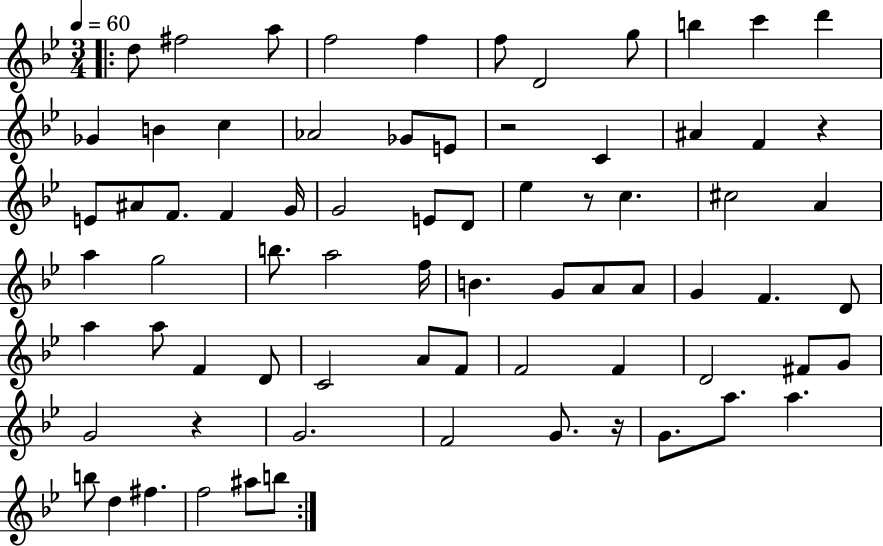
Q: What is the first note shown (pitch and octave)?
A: D5